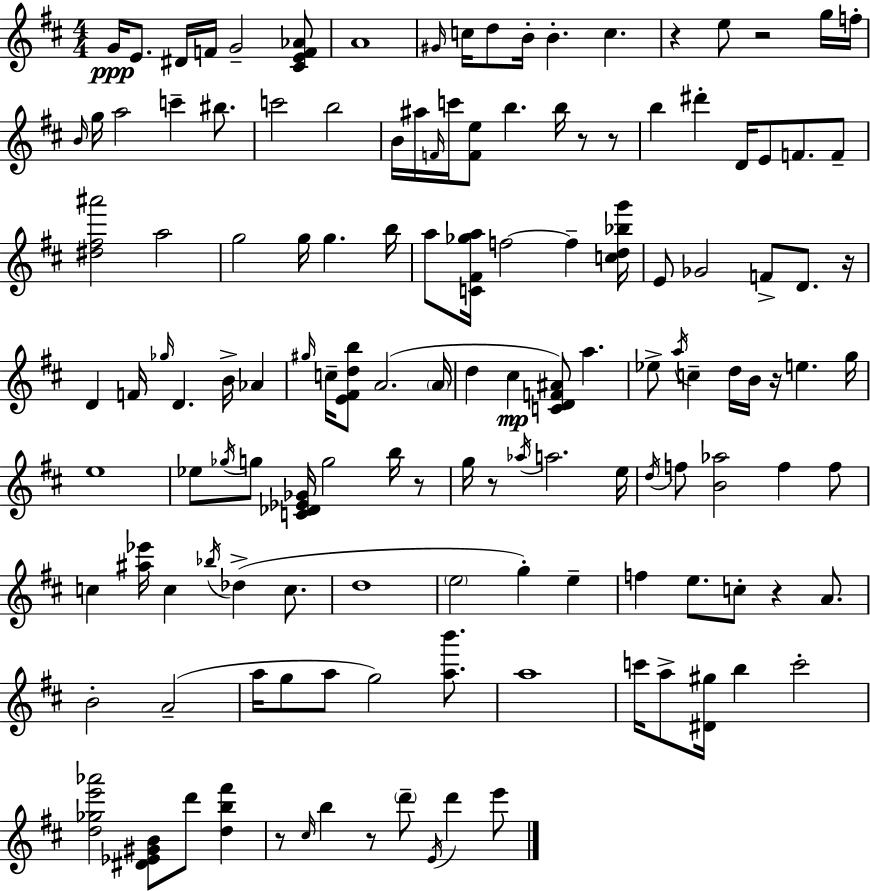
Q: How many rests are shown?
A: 11